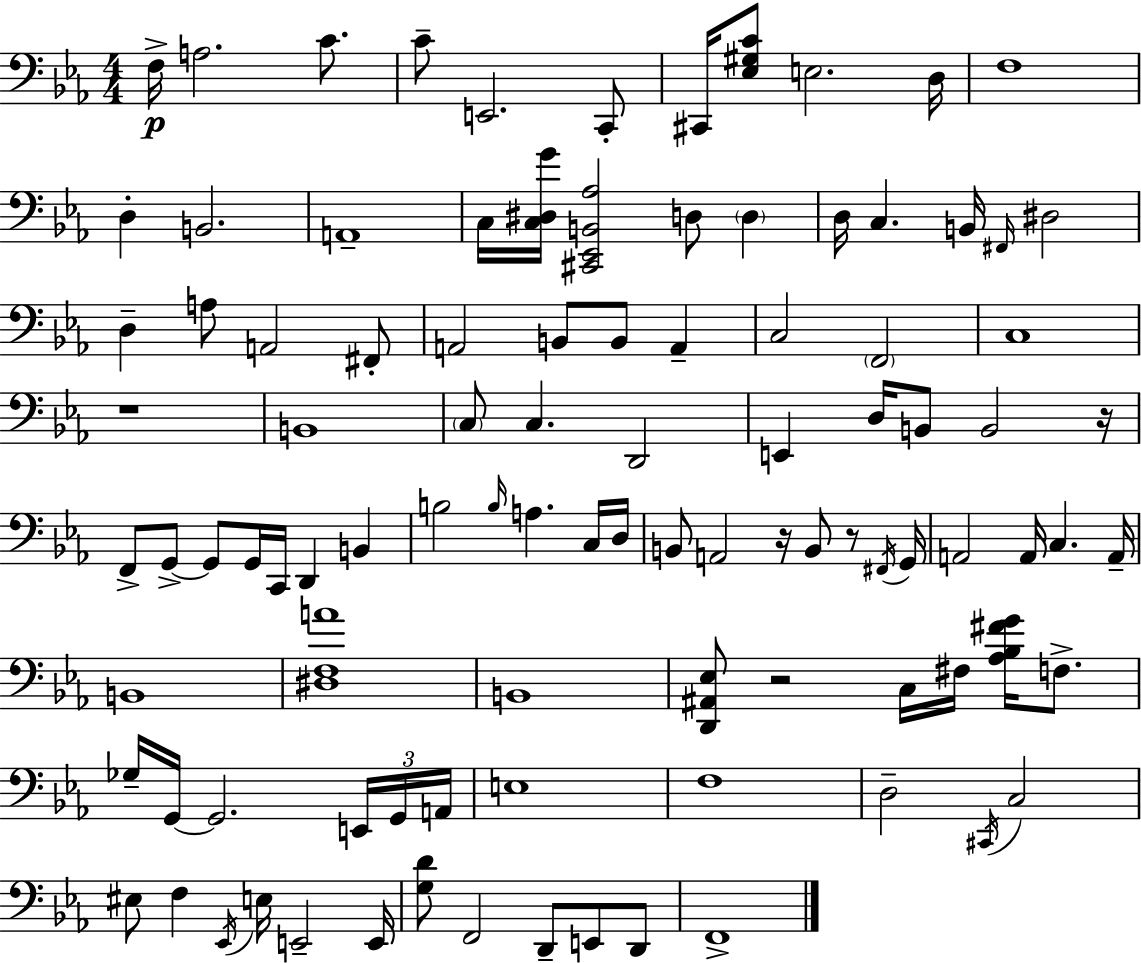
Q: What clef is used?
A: bass